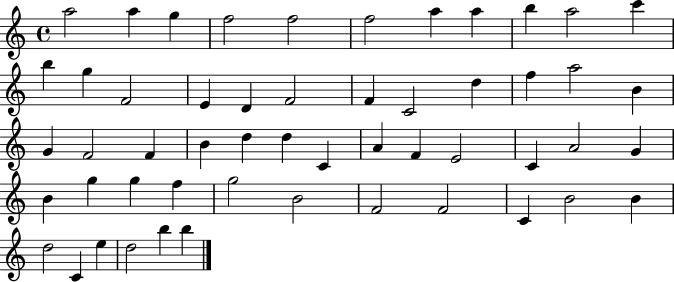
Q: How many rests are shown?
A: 0